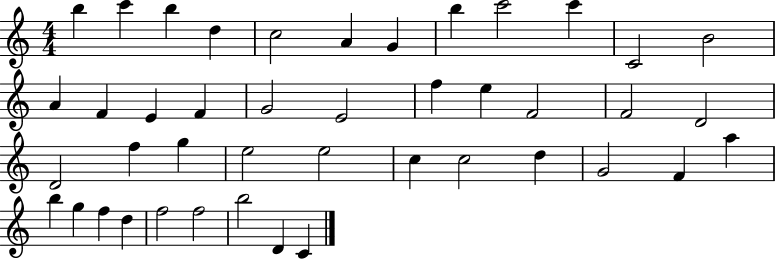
B5/q C6/q B5/q D5/q C5/h A4/q G4/q B5/q C6/h C6/q C4/h B4/h A4/q F4/q E4/q F4/q G4/h E4/h F5/q E5/q F4/h F4/h D4/h D4/h F5/q G5/q E5/h E5/h C5/q C5/h D5/q G4/h F4/q A5/q B5/q G5/q F5/q D5/q F5/h F5/h B5/h D4/q C4/q